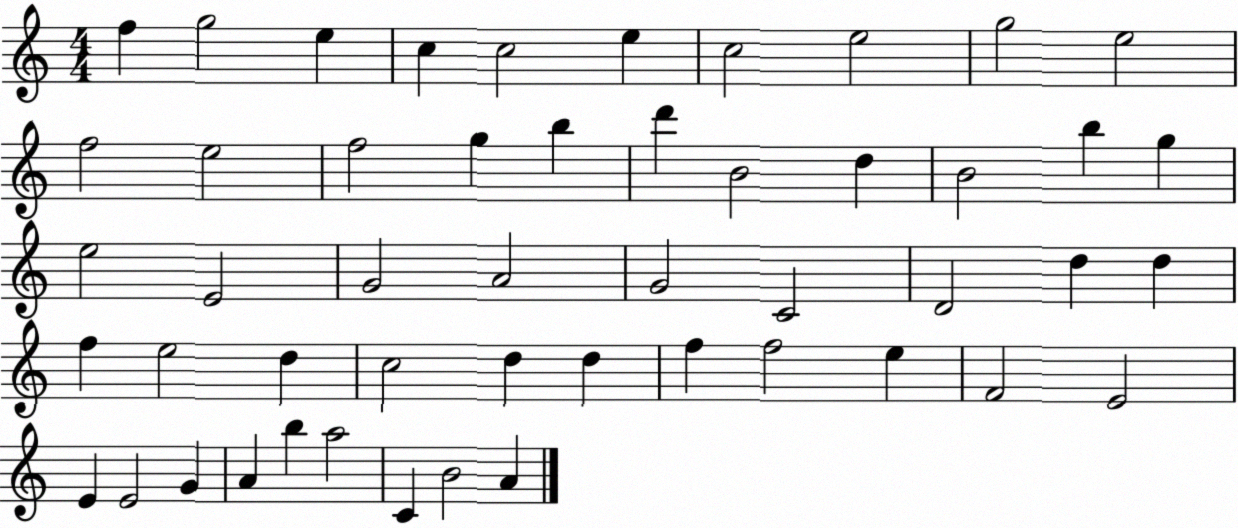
X:1
T:
M:4/4
L:1/8
K:C
f2 g4 e2 | c2 c4 e2 | c4 e4 | g4 e4 |
f4 e4 | f4 g2 b2 | d'2 B4 d2 | B4 b2 g2 |
e4 E4 | G4 A4 | G4 C4 | D4 d2 d2 |
f2 e4 d2 | c4 d2 d2 | f2 f4 e2 | F4 E4 |
E2 E4 G2 | A2 b2 a4 | C2 B4 A2 |]